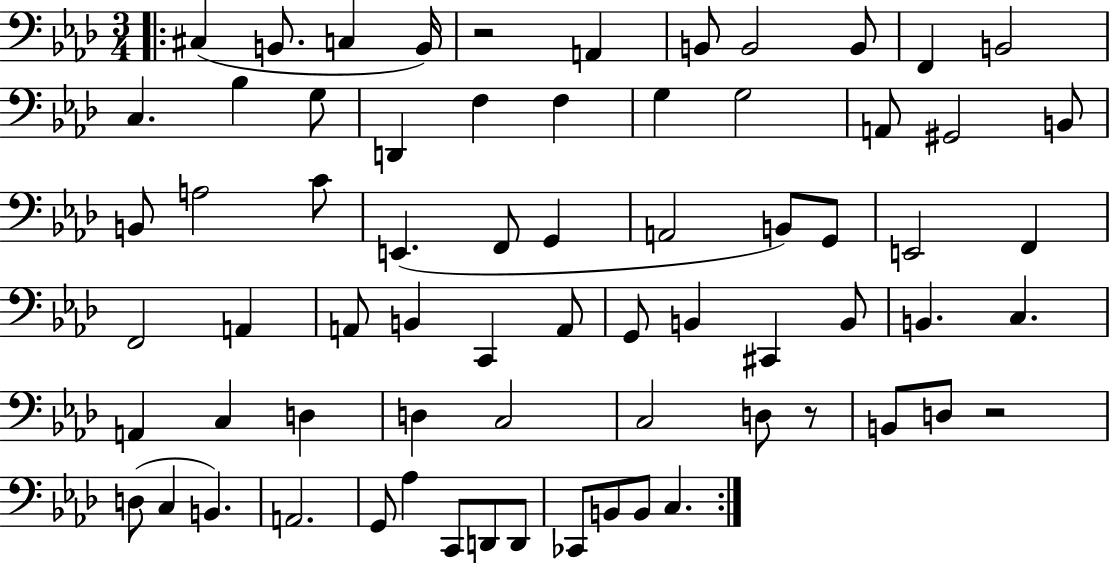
C#3/q B2/e. C3/q B2/s R/h A2/q B2/e B2/h B2/e F2/q B2/h C3/q. Bb3/q G3/e D2/q F3/q F3/q G3/q G3/h A2/e G#2/h B2/e B2/e A3/h C4/e E2/q. F2/e G2/q A2/h B2/e G2/e E2/h F2/q F2/h A2/q A2/e B2/q C2/q A2/e G2/e B2/q C#2/q B2/e B2/q. C3/q. A2/q C3/q D3/q D3/q C3/h C3/h D3/e R/e B2/e D3/e R/h D3/e C3/q B2/q. A2/h. G2/e Ab3/q C2/e D2/e D2/e Cb2/e B2/e B2/e C3/q.